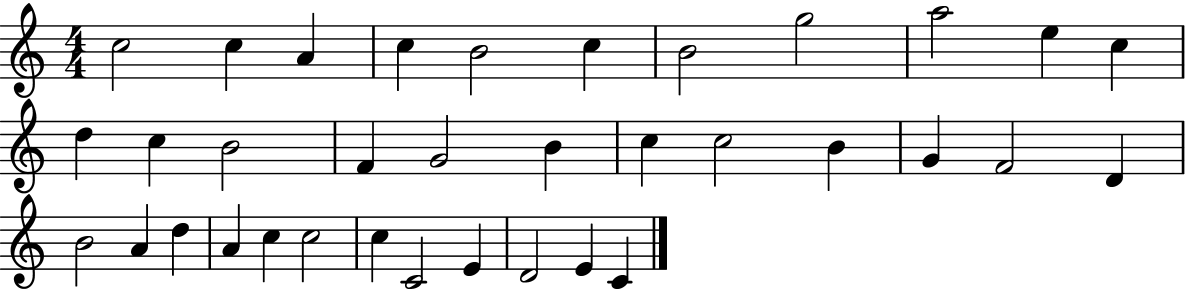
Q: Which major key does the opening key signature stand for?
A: C major